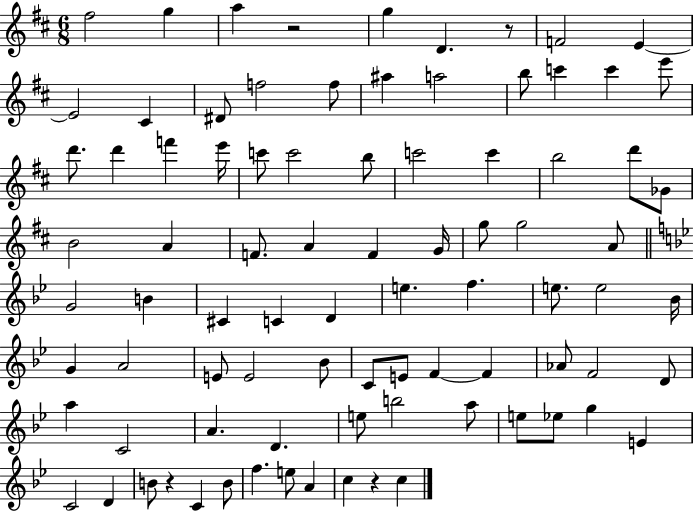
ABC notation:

X:1
T:
M:6/8
L:1/8
K:D
f4 g2 | a2 z4 | g2 D3 z | =F4 E2- |
E4 C2 | ^D =f4 =f | ^a2 =a4 | b =c'2 =c'2 e' |
d'3/2 d'2 =f'2 e'/2 | =c' =c'4 b | =c'4 =c'2 | b4 d' _G |
B4 A2 | =F3/2 A2 =F2 G/2 | g g4 A ||
K:Gm
G4 =B2 | ^C2 =C2 D2 | =e3 f3 | =e3/2 =e4 B/2 |
G2 A4 | =E =E4 B | C =E F2- F2 | _A F4 D |
a2 C4 | A3 D3 | =e =b4 a | =e _e g2 =E2 |
C4 D2 | =B z2 C2 =B | f3 =e A2 | c2 z2 c2 |]